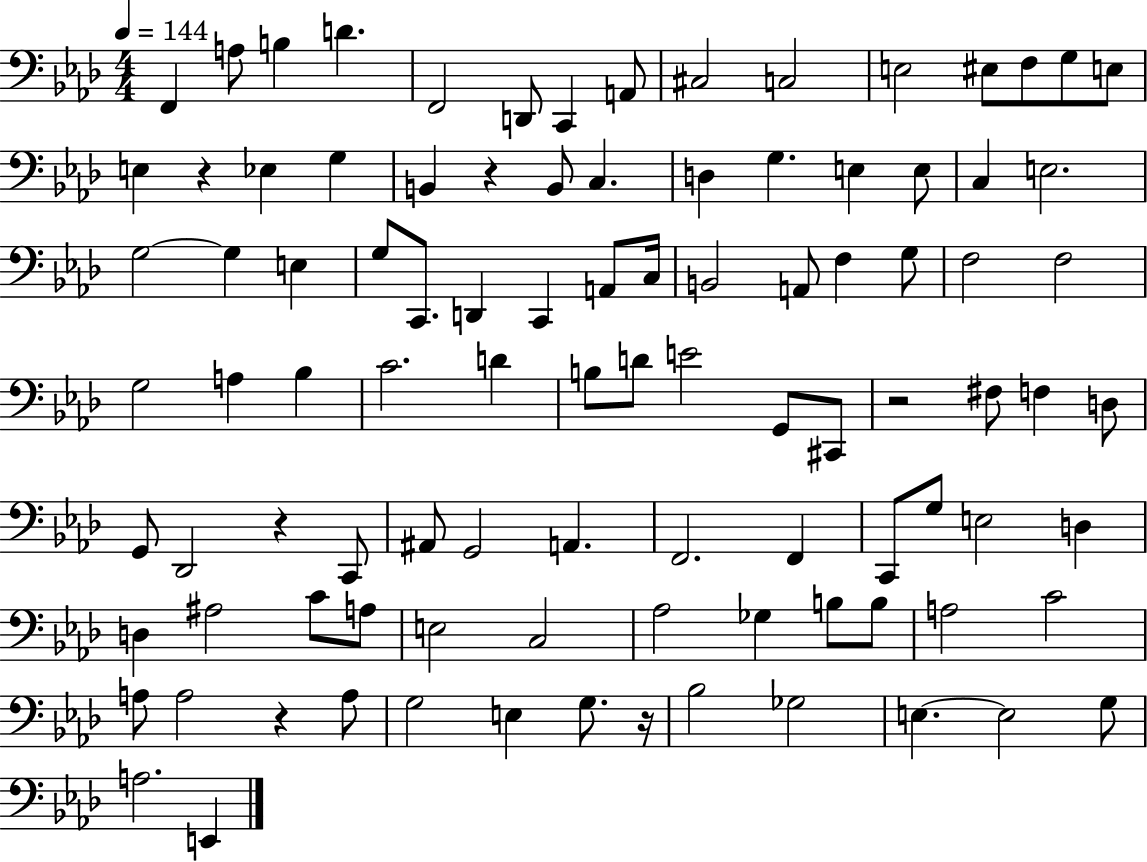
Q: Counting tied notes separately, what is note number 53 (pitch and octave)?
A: F#3